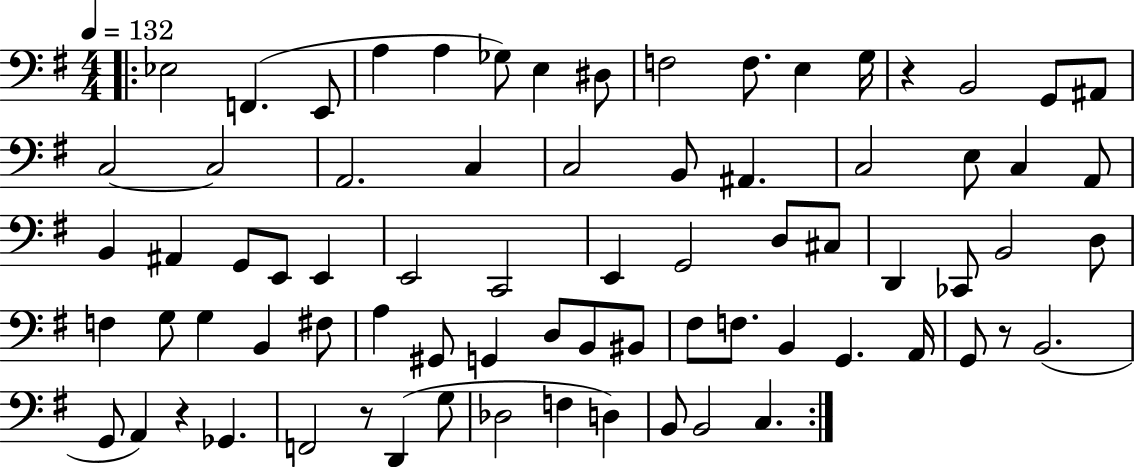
{
  \clef bass
  \numericTimeSignature
  \time 4/4
  \key g \major
  \tempo 4 = 132
  \repeat volta 2 { \bar ".|:" ees2 f,4.( e,8 | a4 a4 ges8) e4 dis8 | f2 f8. e4 g16 | r4 b,2 g,8 ais,8 | \break c2~ c2 | a,2. c4 | c2 b,8 ais,4. | c2 e8 c4 a,8 | \break b,4 ais,4 g,8 e,8 e,4 | e,2 c,2 | e,4 g,2 d8 cis8 | d,4 ces,8 b,2 d8 | \break f4 g8 g4 b,4 fis8 | a4 gis,8 g,4 d8 b,8 bis,8 | fis8 f8. b,4 g,4. a,16 | g,8 r8 b,2.( | \break g,8 a,4) r4 ges,4. | f,2 r8 d,4( g8 | des2 f4 d4) | b,8 b,2 c4. | \break }
}